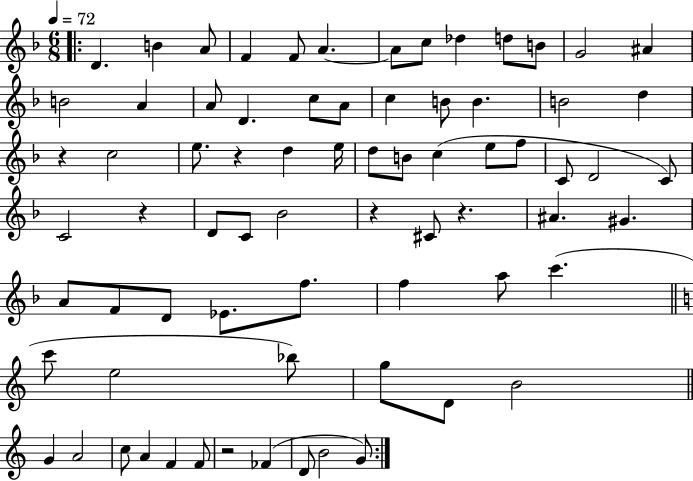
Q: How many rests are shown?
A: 6